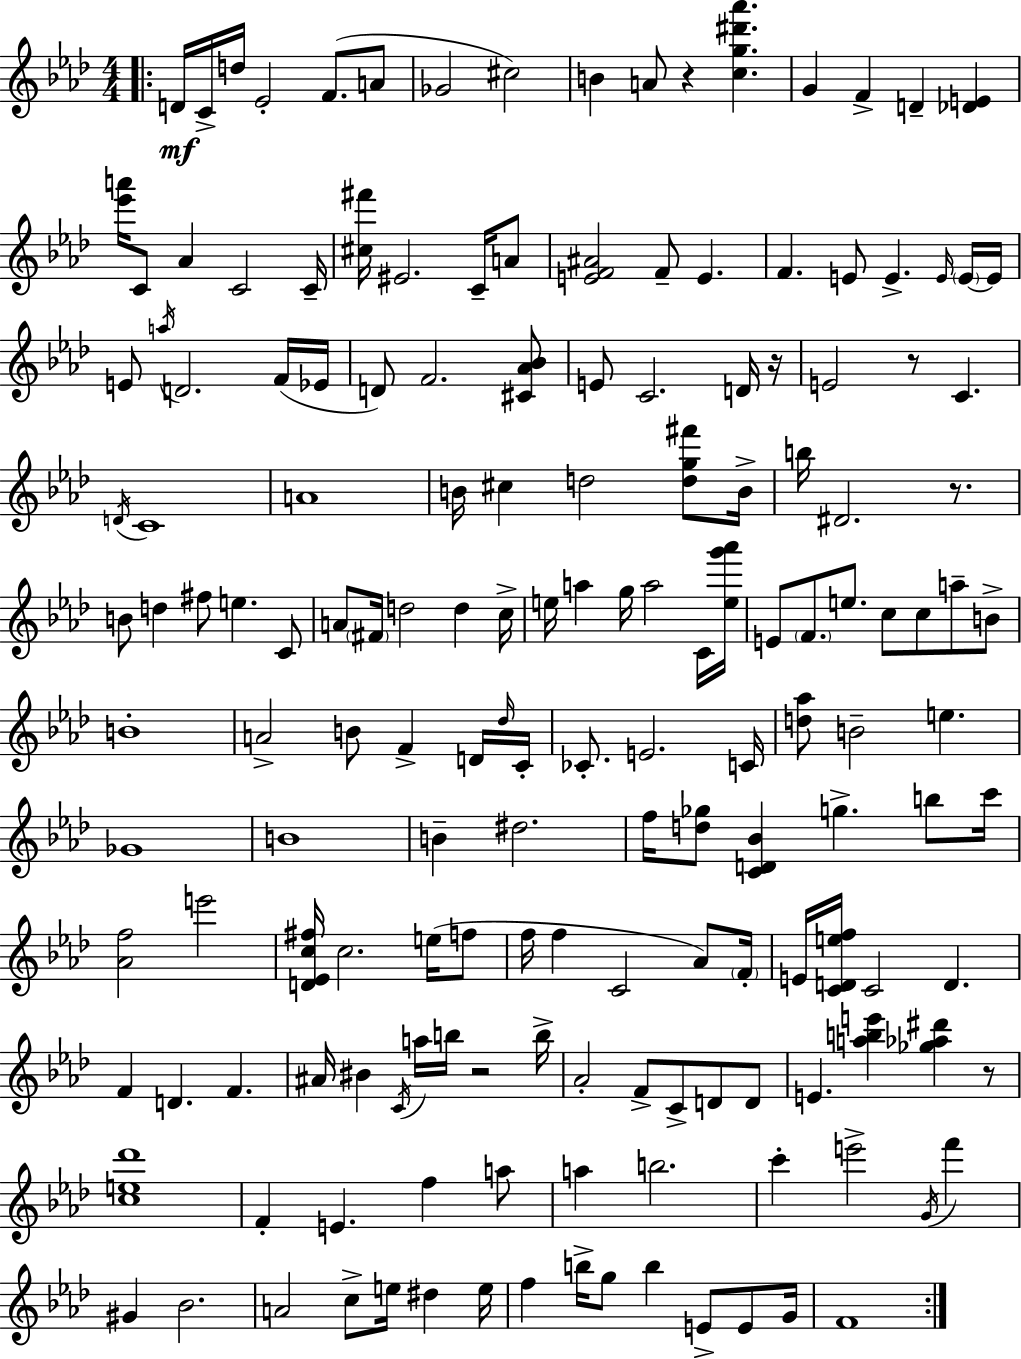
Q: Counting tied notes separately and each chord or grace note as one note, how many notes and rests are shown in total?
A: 166